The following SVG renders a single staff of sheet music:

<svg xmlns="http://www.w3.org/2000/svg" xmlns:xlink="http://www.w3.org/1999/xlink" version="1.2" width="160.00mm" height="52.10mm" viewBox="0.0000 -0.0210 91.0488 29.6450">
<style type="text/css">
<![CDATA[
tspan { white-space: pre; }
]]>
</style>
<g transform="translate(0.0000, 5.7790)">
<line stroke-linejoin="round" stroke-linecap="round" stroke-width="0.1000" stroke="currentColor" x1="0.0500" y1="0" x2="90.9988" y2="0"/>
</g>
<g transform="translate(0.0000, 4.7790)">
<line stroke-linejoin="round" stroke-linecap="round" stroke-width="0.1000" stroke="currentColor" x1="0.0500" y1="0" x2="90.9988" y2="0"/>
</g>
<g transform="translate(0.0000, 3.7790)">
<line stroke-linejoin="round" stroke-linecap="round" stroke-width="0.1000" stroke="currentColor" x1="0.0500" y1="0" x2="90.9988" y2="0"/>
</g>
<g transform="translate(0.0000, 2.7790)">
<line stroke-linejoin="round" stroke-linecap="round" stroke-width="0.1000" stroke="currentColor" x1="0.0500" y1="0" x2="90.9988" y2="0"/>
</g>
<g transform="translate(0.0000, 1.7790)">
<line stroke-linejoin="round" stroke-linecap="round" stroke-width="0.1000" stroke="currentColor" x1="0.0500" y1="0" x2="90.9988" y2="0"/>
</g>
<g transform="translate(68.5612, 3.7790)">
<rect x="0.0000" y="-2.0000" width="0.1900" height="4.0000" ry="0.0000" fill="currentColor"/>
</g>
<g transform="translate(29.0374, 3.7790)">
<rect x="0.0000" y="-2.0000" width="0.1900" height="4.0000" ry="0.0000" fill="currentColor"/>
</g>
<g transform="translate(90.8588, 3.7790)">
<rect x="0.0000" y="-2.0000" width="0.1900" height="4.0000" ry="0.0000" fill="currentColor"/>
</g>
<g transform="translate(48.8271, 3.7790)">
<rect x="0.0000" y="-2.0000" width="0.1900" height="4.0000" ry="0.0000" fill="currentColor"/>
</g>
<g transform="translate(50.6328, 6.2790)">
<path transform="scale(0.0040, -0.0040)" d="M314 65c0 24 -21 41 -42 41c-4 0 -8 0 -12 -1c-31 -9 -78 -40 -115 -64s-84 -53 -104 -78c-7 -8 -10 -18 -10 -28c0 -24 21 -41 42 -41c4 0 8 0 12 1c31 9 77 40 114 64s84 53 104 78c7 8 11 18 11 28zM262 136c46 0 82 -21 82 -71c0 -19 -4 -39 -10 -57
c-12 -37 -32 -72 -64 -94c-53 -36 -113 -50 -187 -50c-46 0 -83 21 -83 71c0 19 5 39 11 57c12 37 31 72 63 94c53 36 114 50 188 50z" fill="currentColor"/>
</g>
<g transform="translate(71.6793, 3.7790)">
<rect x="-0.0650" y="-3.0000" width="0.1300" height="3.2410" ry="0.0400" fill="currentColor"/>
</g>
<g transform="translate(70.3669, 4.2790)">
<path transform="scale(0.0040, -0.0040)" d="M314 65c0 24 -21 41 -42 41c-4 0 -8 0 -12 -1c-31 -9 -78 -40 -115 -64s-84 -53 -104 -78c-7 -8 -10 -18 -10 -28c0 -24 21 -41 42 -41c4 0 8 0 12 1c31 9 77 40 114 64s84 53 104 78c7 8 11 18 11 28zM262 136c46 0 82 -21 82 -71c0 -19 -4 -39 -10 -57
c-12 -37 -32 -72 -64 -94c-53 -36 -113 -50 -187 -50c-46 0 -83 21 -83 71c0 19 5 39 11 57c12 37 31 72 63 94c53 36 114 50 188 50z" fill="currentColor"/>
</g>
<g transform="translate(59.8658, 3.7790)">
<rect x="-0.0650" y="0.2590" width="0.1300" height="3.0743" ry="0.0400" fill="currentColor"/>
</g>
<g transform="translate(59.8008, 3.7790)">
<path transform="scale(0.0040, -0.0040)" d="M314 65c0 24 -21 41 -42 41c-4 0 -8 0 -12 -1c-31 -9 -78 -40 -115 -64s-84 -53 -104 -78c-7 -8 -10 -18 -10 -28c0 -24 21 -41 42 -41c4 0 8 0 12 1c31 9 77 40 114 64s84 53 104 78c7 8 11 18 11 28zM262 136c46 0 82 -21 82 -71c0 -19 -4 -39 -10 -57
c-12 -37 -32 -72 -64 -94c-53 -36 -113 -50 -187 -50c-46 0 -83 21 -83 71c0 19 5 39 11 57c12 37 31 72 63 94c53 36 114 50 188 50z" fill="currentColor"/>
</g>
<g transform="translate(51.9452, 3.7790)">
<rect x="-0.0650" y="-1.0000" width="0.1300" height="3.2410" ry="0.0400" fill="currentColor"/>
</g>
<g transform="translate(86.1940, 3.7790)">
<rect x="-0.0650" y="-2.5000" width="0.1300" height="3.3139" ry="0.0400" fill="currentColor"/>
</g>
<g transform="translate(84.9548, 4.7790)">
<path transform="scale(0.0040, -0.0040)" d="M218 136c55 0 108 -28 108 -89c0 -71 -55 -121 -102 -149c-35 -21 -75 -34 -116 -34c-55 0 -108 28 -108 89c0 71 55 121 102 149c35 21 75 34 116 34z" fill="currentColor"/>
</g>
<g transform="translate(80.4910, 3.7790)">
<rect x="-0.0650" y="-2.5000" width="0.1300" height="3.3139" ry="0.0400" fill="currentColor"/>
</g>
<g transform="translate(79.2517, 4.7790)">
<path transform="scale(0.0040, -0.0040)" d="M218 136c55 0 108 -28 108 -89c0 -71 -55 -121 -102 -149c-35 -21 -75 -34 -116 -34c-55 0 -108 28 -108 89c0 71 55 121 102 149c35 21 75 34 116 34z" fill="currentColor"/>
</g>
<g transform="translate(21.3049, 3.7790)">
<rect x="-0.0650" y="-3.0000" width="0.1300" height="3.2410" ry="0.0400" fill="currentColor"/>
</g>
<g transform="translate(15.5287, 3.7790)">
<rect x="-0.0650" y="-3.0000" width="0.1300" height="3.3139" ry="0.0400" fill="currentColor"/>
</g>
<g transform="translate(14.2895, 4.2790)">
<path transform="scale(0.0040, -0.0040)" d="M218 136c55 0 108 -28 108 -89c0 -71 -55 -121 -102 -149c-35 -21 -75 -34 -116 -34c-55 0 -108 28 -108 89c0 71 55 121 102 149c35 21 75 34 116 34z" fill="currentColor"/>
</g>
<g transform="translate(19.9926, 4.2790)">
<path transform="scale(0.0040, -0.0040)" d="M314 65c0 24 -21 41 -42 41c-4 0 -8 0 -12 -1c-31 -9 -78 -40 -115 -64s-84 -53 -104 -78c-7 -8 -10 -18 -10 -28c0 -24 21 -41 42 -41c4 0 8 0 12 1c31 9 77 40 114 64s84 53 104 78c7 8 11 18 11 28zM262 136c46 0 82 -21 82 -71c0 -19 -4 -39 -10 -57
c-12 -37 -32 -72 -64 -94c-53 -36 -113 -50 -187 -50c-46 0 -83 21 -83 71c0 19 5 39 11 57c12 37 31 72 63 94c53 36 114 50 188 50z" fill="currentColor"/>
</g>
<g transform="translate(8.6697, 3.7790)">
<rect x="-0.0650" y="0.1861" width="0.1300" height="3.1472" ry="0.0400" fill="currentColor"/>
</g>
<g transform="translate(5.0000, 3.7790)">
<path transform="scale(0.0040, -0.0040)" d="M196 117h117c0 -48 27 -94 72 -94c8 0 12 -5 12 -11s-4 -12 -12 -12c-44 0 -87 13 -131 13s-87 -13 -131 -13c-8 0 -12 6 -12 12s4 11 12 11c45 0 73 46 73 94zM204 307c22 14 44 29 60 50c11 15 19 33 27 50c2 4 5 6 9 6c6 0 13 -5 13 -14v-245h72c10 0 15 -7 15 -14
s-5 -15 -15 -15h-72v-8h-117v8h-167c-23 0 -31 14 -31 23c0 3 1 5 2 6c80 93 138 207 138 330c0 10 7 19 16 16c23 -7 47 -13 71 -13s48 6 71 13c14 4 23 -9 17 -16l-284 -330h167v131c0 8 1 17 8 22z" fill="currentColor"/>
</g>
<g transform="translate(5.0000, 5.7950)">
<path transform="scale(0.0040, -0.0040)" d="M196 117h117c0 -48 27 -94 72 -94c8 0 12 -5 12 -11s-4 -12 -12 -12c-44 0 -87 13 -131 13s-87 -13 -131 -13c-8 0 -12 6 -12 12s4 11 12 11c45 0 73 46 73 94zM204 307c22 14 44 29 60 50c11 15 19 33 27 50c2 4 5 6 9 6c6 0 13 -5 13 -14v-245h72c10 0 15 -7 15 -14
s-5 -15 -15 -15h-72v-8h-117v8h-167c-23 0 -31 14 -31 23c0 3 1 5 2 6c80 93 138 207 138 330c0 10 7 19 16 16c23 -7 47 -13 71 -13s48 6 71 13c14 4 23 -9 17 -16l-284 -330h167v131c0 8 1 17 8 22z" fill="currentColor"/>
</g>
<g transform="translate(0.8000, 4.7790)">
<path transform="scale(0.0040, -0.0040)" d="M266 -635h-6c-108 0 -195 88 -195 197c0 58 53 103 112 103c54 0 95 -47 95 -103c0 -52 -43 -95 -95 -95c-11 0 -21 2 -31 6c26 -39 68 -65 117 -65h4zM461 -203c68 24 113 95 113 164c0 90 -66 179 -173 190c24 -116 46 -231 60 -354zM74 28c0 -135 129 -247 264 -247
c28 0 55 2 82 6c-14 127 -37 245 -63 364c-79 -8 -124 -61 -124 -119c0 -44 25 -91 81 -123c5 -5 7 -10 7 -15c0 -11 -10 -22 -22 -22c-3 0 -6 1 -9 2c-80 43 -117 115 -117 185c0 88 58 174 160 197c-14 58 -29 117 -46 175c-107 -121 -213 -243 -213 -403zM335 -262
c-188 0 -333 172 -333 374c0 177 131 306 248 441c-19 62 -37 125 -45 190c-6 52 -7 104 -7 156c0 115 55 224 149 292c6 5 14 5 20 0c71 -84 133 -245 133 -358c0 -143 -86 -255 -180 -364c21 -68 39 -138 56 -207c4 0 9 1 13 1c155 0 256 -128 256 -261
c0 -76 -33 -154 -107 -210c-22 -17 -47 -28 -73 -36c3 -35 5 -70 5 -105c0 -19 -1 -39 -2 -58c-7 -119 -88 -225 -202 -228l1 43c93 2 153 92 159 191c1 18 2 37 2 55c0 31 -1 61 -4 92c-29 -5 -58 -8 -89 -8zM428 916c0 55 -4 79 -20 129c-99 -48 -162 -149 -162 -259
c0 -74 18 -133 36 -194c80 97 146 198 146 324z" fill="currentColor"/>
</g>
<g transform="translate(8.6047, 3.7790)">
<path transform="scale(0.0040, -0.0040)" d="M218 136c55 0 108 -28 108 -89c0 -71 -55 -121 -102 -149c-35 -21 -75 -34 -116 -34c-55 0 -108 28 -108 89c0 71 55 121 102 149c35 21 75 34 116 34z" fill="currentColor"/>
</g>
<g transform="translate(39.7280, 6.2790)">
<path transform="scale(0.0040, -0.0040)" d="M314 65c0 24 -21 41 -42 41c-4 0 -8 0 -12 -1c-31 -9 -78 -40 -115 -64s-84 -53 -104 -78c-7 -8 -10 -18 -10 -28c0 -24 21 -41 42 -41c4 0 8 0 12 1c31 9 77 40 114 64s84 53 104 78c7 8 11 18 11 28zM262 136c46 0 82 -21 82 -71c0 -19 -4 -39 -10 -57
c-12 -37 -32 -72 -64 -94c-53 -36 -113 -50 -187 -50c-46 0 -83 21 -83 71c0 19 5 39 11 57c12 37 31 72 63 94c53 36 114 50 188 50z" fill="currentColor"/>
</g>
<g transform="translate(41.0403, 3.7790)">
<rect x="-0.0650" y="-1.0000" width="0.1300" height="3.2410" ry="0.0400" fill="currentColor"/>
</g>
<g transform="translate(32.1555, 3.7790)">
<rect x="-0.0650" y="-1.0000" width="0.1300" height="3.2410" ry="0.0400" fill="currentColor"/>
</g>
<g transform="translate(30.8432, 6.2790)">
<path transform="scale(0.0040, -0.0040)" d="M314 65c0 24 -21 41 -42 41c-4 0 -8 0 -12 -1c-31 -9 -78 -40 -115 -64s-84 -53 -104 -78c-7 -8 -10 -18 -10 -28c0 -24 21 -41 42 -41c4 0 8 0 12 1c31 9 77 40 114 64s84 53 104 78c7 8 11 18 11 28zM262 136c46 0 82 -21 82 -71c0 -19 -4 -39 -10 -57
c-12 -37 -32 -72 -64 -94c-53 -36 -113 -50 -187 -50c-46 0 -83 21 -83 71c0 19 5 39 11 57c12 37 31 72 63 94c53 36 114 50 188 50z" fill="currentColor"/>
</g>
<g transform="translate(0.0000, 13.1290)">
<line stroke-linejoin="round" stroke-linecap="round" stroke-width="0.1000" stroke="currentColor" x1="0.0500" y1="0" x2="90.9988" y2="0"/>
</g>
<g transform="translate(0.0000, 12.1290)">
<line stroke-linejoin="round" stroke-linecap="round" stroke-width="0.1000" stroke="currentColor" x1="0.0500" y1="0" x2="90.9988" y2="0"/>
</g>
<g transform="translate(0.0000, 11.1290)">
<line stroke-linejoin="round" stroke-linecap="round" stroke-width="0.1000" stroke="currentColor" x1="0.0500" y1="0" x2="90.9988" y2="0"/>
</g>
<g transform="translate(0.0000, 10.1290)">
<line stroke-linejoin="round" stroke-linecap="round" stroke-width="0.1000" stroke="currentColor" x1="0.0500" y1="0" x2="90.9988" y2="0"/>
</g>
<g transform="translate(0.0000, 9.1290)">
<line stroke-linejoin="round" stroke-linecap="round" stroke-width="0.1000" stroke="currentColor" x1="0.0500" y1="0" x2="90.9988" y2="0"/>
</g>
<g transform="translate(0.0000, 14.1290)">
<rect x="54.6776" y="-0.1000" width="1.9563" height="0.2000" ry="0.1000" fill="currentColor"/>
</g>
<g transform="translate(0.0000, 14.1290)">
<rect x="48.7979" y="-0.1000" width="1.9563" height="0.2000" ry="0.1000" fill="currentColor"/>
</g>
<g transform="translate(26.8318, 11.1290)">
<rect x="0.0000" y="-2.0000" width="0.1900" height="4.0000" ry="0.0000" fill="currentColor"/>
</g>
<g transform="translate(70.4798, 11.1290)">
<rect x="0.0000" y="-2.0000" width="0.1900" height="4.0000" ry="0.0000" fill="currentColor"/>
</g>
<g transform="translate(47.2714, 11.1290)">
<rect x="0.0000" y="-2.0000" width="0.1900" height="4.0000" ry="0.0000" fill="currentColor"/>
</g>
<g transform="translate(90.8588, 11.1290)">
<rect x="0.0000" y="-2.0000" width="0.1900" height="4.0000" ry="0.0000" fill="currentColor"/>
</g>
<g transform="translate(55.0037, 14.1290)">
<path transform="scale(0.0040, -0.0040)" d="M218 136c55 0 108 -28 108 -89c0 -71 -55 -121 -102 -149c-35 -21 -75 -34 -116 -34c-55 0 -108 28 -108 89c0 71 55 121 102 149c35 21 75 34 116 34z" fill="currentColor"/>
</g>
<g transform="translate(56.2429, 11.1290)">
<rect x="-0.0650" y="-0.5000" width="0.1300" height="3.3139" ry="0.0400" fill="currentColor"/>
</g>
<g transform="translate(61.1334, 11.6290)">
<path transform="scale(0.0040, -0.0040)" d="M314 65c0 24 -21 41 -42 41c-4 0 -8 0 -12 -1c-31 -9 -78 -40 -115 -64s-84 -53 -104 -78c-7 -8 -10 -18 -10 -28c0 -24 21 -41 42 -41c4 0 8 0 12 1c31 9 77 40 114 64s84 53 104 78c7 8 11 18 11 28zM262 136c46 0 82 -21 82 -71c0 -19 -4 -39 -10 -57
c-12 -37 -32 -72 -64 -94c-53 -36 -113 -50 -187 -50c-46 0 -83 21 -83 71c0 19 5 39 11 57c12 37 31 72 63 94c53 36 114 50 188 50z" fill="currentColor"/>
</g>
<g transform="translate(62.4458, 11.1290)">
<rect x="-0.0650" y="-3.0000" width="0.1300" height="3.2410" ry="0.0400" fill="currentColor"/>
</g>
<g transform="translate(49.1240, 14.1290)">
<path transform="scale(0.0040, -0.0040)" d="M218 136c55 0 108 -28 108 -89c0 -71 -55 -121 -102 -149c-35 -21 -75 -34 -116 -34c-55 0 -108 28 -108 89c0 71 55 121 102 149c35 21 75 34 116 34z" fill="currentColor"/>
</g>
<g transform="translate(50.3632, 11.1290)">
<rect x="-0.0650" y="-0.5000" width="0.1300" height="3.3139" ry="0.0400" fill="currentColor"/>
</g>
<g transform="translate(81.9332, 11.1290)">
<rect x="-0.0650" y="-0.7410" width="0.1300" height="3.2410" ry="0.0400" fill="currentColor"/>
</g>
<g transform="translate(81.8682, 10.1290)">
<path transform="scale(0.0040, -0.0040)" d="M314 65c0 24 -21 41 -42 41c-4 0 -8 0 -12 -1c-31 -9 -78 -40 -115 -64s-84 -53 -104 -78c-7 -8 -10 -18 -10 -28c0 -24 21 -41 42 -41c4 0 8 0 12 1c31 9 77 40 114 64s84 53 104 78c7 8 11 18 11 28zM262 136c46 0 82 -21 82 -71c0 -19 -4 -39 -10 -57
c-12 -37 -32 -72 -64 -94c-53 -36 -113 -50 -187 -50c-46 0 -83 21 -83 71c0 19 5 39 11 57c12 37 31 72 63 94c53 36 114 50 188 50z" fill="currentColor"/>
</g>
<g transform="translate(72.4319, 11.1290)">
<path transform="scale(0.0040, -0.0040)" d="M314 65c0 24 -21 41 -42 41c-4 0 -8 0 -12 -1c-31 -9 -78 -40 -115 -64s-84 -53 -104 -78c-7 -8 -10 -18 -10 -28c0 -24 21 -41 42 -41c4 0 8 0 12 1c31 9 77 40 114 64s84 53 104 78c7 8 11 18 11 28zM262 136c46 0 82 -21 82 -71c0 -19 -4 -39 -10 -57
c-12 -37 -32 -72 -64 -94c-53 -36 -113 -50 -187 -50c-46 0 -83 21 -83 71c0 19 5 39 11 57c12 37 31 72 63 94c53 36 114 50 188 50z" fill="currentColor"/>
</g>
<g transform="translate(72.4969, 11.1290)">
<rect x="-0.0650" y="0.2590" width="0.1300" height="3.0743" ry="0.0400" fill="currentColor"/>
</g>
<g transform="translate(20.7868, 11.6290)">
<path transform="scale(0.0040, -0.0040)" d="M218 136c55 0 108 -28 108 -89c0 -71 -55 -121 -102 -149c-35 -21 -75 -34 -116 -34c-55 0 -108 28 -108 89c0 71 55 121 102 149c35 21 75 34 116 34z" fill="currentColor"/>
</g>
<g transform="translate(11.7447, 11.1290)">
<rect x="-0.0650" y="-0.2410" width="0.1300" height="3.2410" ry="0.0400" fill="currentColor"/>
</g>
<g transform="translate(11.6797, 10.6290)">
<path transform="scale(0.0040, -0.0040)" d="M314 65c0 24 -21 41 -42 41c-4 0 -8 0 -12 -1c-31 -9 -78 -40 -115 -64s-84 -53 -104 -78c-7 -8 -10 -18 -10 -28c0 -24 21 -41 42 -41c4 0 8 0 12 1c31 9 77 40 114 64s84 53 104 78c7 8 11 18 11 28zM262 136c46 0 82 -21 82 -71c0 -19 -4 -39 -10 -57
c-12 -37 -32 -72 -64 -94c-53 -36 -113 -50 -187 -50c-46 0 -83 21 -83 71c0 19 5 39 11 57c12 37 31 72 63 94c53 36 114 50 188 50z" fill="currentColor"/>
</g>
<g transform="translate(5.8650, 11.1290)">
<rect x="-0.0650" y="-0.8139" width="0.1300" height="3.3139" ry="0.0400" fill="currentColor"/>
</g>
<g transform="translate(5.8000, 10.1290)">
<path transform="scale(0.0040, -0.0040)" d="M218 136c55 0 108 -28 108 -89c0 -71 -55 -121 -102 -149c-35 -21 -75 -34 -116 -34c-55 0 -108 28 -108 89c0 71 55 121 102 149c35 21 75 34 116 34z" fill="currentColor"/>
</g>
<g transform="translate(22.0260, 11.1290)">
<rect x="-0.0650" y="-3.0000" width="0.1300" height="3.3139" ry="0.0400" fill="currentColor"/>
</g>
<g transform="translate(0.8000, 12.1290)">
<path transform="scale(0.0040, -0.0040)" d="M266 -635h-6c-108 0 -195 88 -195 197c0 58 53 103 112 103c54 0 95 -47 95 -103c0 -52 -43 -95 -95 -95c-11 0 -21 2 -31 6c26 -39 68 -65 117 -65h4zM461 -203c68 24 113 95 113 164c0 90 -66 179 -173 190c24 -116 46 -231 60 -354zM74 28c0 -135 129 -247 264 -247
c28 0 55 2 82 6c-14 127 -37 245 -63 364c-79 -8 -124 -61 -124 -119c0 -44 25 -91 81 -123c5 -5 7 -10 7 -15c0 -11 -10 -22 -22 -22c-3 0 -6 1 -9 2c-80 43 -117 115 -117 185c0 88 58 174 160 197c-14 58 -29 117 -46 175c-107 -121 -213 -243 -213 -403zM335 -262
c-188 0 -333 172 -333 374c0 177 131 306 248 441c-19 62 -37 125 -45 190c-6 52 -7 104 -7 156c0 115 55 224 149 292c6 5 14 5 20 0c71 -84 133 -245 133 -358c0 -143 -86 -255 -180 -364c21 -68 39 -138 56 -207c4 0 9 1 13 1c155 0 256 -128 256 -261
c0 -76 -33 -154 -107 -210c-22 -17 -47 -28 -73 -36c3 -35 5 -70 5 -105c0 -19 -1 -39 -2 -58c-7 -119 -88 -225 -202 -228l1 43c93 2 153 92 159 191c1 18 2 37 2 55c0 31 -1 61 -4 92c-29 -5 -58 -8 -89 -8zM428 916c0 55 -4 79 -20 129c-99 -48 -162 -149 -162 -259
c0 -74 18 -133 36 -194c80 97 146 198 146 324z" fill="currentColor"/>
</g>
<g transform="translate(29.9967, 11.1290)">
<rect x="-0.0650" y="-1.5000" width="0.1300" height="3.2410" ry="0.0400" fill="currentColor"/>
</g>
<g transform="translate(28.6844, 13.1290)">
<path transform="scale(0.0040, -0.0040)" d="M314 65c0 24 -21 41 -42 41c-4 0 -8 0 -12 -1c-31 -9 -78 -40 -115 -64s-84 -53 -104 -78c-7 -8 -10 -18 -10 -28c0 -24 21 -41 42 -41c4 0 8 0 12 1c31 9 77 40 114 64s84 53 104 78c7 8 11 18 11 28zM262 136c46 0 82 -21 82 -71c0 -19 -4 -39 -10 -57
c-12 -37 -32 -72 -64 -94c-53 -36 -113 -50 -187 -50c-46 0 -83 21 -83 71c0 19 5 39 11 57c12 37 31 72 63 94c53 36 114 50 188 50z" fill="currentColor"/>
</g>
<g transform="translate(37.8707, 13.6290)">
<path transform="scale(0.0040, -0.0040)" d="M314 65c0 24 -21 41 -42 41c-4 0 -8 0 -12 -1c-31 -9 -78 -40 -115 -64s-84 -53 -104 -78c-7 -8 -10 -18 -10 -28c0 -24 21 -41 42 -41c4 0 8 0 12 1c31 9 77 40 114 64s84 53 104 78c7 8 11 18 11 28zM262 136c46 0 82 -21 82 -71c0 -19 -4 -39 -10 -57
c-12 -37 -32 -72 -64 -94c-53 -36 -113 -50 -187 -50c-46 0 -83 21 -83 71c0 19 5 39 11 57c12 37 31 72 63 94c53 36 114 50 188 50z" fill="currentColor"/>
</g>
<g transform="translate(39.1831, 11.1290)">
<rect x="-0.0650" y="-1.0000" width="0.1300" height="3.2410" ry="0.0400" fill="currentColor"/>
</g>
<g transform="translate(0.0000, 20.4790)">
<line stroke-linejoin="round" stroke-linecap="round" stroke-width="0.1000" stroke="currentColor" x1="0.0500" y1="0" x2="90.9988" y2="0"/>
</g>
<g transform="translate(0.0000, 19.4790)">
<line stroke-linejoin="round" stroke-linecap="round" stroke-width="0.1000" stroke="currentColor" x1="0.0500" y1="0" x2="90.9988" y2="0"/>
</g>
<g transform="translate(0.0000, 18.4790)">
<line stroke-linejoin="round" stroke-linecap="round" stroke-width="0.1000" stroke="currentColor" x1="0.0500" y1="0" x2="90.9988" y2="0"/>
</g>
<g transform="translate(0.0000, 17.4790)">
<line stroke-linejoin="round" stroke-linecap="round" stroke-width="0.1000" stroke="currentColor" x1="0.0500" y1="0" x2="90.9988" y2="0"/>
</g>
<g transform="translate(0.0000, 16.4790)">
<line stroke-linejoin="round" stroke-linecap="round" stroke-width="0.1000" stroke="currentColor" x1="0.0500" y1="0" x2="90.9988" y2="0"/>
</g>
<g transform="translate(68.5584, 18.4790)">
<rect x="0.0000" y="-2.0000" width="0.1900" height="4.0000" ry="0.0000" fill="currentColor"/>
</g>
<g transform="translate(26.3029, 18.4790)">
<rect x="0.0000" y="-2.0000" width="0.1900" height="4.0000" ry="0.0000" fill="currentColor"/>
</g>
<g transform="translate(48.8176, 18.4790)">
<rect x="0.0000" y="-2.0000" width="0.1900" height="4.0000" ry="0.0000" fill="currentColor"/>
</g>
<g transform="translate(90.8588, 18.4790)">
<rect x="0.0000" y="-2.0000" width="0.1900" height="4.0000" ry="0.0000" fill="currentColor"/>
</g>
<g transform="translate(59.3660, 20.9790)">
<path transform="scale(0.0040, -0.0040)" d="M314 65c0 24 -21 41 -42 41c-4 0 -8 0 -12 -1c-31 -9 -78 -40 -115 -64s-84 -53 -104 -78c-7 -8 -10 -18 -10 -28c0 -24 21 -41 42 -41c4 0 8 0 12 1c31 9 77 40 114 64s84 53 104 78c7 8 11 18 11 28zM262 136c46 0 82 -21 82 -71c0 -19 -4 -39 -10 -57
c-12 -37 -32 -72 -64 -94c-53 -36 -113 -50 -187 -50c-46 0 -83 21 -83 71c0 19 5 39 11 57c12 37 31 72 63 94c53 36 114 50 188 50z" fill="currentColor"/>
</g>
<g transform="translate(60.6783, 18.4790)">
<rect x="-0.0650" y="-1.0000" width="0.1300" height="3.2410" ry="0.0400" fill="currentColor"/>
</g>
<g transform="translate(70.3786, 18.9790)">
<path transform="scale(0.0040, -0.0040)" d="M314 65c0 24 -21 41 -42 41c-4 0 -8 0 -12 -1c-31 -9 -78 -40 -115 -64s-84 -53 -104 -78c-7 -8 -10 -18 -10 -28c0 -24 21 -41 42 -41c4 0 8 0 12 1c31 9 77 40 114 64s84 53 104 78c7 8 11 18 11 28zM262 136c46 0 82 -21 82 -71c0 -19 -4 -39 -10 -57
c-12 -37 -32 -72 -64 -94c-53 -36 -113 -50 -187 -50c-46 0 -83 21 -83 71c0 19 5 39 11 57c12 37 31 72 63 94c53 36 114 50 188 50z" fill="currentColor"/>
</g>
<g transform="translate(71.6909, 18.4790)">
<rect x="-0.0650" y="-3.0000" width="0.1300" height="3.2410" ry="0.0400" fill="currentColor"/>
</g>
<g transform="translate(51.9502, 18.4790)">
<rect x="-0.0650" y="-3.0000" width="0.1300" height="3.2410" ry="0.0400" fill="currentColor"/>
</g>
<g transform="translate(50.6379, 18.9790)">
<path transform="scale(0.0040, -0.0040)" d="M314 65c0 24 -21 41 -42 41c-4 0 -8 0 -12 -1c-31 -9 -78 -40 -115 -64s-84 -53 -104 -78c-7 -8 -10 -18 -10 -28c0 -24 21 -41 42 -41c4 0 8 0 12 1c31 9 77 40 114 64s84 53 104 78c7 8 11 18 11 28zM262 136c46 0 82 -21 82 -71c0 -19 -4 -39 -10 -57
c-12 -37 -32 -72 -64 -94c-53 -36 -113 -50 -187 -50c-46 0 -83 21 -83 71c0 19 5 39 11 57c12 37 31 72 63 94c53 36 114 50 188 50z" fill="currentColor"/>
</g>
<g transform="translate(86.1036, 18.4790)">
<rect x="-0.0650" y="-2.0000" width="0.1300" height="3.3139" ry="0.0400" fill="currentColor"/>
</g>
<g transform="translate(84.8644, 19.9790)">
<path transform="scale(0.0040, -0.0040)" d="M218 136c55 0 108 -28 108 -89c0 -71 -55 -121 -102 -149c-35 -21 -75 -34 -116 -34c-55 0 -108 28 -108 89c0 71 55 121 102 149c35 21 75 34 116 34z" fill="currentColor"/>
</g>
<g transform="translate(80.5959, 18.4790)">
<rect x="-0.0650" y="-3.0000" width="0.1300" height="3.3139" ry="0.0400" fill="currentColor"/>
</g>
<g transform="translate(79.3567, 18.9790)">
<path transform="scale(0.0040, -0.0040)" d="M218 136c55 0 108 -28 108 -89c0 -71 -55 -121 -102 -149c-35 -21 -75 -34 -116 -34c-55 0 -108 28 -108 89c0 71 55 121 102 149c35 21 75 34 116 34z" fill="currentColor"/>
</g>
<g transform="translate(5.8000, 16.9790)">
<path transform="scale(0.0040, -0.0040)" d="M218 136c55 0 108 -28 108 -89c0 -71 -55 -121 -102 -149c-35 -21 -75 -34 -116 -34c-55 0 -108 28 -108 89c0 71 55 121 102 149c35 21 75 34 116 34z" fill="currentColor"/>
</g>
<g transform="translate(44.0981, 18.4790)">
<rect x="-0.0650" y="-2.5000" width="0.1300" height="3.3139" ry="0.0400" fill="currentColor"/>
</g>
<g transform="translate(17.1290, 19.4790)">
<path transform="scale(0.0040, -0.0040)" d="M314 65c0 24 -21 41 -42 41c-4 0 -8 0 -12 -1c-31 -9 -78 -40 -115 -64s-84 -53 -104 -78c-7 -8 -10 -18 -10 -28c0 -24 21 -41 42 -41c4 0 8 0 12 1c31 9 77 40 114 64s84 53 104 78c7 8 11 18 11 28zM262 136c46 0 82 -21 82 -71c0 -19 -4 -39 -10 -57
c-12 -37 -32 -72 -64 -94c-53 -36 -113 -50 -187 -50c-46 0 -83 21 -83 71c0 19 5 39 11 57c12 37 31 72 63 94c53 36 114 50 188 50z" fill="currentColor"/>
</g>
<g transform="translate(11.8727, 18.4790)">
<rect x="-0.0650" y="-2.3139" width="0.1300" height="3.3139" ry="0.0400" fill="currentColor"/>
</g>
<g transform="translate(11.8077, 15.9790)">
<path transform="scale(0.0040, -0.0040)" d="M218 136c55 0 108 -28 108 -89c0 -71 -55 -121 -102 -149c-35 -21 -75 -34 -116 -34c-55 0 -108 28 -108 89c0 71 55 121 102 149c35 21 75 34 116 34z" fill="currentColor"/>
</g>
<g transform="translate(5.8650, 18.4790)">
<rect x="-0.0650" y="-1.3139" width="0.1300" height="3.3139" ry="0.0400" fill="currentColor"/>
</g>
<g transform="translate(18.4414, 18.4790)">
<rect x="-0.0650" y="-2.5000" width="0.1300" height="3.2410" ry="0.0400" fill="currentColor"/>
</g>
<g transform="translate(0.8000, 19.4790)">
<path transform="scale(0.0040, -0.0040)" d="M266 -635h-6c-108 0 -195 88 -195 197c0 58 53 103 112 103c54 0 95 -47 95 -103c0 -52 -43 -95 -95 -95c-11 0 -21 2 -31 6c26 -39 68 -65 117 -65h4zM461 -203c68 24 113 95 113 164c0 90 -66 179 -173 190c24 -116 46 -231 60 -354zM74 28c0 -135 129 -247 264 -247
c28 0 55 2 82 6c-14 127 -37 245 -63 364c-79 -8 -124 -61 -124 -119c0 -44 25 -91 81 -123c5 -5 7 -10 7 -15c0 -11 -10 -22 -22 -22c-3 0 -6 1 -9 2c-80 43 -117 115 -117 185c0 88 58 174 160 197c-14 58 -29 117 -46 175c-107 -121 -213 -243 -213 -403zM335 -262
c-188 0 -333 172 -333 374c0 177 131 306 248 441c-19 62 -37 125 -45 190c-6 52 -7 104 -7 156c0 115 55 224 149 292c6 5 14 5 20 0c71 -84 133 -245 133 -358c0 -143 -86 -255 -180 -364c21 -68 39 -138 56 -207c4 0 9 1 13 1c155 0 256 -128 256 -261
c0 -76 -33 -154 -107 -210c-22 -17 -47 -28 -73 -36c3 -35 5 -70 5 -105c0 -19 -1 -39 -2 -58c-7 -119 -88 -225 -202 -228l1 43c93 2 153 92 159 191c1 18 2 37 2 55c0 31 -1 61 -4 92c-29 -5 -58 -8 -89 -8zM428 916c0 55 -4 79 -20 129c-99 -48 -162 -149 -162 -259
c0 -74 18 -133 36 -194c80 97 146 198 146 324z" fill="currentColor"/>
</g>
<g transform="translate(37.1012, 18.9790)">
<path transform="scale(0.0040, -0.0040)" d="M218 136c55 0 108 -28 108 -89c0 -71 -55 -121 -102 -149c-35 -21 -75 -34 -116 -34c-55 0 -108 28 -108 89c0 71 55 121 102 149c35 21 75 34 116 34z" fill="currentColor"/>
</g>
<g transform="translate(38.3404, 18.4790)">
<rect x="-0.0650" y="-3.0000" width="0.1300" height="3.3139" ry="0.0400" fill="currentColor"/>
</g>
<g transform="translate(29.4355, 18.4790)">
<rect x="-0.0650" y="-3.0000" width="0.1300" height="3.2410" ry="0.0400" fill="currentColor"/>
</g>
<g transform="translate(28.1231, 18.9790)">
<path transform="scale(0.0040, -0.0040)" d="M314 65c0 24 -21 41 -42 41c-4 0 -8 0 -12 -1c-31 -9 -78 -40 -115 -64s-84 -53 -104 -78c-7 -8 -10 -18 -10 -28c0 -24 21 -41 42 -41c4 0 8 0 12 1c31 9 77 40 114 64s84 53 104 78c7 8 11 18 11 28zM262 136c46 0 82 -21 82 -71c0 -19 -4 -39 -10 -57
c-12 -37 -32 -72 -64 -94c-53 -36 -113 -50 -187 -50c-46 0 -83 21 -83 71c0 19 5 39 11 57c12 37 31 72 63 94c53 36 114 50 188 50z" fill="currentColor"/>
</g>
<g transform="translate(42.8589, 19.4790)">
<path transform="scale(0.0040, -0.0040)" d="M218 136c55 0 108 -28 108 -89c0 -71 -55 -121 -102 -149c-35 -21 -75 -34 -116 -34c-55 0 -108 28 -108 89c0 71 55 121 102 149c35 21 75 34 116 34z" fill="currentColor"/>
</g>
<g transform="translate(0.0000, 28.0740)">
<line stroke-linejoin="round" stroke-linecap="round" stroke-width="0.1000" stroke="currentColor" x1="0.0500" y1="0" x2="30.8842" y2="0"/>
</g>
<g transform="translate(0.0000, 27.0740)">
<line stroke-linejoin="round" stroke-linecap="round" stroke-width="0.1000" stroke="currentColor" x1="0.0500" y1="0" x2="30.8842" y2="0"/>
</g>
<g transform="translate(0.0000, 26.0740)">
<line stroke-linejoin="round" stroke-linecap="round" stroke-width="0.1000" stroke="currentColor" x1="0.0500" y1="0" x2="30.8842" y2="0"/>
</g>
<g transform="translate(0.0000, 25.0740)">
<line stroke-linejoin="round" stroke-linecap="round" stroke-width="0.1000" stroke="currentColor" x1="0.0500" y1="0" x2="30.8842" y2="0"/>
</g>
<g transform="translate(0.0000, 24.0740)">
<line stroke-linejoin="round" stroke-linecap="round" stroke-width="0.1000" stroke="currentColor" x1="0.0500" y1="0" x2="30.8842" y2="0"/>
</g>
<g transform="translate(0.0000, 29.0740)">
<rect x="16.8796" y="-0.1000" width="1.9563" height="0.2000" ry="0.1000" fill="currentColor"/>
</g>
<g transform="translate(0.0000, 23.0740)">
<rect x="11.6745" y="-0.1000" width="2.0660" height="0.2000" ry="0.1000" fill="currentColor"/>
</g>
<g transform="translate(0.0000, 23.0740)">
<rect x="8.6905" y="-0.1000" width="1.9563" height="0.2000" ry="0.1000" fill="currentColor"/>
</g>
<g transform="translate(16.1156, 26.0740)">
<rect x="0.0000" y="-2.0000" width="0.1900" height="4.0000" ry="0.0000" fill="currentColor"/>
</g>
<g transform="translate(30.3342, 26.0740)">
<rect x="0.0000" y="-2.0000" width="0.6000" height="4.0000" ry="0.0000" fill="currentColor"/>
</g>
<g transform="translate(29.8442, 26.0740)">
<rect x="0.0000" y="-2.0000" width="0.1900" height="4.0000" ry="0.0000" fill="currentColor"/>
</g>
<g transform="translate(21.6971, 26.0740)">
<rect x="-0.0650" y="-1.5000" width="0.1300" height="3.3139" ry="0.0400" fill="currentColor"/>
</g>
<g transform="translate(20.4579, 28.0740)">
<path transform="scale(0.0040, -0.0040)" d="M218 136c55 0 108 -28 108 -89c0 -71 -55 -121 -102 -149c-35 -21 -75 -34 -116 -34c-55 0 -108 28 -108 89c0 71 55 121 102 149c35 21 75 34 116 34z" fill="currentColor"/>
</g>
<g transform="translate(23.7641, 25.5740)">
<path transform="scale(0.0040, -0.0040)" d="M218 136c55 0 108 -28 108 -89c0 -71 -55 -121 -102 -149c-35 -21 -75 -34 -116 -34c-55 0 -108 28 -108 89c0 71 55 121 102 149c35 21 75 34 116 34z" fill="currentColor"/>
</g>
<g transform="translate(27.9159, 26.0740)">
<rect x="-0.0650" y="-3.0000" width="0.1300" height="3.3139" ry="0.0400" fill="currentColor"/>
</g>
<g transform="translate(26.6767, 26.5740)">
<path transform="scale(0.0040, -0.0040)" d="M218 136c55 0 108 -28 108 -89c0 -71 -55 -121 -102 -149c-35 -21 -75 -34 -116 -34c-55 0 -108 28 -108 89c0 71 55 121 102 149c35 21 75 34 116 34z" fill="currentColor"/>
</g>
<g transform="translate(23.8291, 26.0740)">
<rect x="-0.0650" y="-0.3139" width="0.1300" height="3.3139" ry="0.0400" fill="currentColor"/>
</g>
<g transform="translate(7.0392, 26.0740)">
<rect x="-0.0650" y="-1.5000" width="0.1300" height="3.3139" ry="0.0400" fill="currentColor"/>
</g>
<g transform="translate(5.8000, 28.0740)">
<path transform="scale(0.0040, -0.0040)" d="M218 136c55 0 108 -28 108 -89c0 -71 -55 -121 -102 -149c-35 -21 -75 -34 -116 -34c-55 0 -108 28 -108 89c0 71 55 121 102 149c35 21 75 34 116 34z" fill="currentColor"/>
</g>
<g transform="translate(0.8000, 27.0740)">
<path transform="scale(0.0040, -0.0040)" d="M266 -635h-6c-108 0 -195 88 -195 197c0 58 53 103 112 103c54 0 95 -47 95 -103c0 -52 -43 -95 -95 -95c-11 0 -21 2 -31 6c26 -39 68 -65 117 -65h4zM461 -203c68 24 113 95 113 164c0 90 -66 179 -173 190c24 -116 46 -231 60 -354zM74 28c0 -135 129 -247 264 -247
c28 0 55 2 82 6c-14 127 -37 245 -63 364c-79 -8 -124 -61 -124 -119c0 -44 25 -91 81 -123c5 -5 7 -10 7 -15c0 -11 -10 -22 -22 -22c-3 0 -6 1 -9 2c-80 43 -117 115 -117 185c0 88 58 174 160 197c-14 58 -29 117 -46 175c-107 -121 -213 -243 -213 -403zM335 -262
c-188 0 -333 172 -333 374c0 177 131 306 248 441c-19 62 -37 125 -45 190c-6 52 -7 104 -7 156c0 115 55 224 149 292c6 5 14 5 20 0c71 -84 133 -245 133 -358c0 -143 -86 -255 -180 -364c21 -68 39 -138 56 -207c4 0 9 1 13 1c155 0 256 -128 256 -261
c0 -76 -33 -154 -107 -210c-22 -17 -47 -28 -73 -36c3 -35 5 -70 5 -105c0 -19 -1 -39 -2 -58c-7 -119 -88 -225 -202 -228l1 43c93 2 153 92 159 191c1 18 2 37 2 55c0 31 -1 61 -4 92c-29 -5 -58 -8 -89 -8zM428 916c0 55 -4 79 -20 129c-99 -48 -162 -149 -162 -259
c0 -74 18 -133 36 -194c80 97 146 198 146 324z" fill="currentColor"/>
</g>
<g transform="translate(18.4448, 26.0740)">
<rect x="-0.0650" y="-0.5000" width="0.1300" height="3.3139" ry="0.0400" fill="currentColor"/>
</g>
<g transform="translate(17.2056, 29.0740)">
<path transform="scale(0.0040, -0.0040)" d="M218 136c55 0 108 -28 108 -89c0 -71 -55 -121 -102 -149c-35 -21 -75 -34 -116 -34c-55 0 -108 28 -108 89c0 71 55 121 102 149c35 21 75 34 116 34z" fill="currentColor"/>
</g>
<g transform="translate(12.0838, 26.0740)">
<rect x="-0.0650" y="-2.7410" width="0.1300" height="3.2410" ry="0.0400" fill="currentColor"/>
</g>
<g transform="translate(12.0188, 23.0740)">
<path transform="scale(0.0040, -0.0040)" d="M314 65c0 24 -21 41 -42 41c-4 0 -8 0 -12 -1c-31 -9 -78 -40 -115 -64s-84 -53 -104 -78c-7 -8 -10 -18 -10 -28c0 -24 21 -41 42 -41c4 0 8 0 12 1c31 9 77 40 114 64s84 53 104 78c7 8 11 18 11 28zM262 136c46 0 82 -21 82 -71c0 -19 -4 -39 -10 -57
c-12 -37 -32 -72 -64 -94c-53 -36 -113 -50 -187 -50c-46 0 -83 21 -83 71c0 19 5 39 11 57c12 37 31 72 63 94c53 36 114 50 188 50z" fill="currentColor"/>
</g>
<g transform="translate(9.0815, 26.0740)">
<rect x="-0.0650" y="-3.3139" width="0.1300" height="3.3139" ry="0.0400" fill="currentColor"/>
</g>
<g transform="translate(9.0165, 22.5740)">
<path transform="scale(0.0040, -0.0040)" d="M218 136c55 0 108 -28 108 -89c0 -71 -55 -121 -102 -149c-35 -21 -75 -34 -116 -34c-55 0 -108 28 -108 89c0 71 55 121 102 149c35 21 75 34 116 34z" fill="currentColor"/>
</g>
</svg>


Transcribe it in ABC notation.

X:1
T:
M:4/4
L:1/8
K:C
B2 A2 A4 | D4 D4 | D4 B4 | A4 G2 G2 |
d2 c4 A2 | E4 D4 | C2 C2 A4 | B4 d4 |
e2 g2 G4 | A4 A2 G2 | A4 D4 | A4 A2 F2 |
E2 b2 a4 | C2 E2 c2 A2 |]